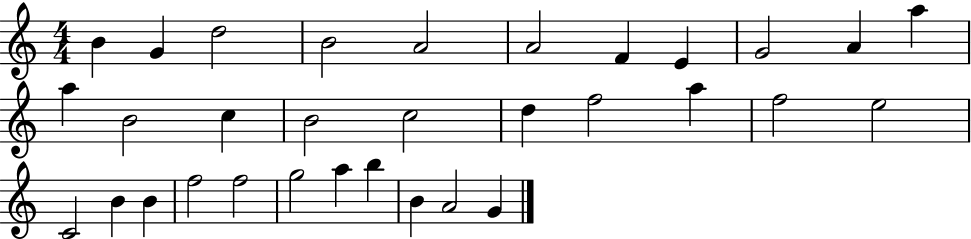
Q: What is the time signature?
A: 4/4